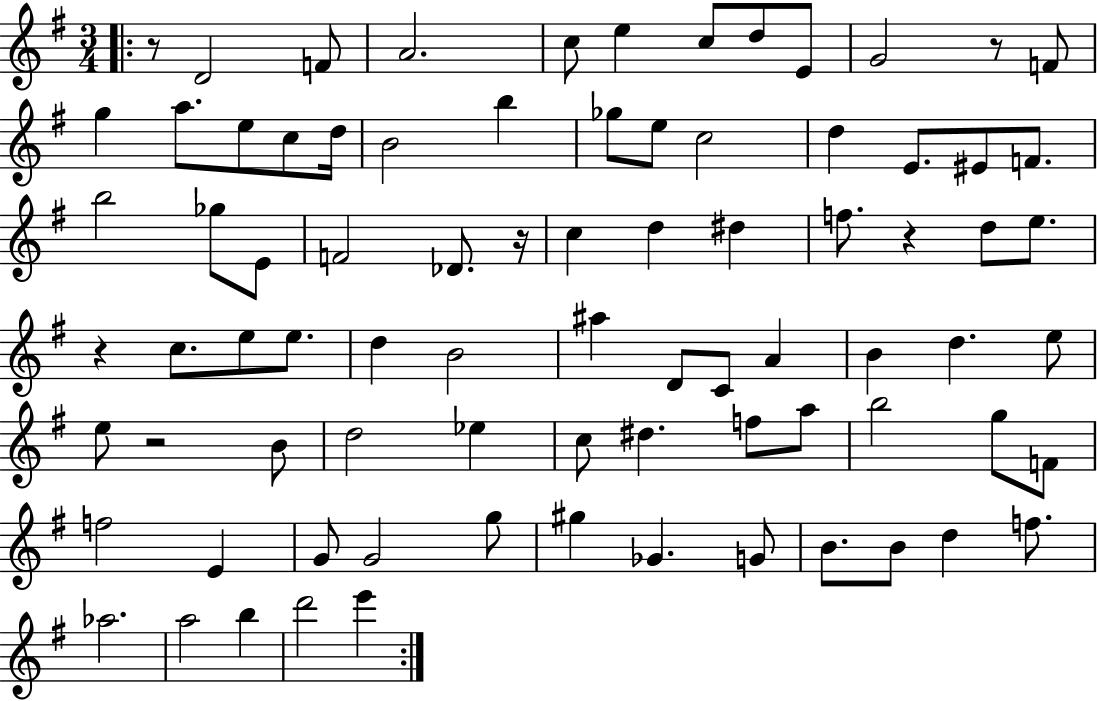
R/e D4/h F4/e A4/h. C5/e E5/q C5/e D5/e E4/e G4/h R/e F4/e G5/q A5/e. E5/e C5/e D5/s B4/h B5/q Gb5/e E5/e C5/h D5/q E4/e. E#4/e F4/e. B5/h Gb5/e E4/e F4/h Db4/e. R/s C5/q D5/q D#5/q F5/e. R/q D5/e E5/e. R/q C5/e. E5/e E5/e. D5/q B4/h A#5/q D4/e C4/e A4/q B4/q D5/q. E5/e E5/e R/h B4/e D5/h Eb5/q C5/e D#5/q. F5/e A5/e B5/h G5/e F4/e F5/h E4/q G4/e G4/h G5/e G#5/q Gb4/q. G4/e B4/e. B4/e D5/q F5/e. Ab5/h. A5/h B5/q D6/h E6/q